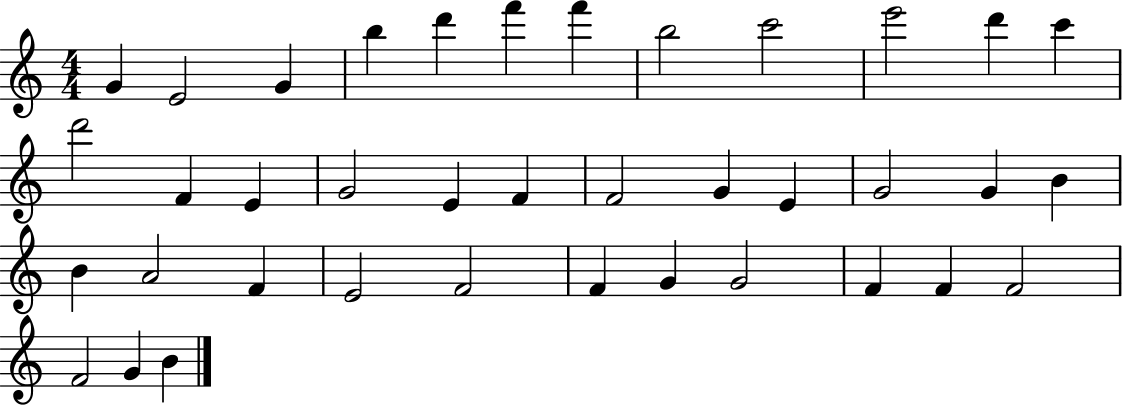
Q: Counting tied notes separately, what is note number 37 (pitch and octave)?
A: G4